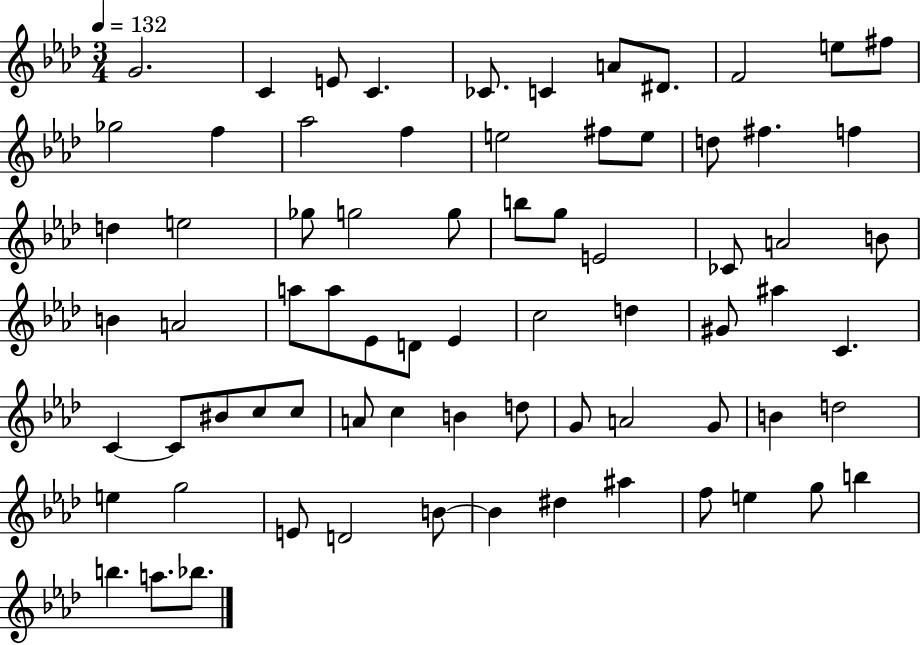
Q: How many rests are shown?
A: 0